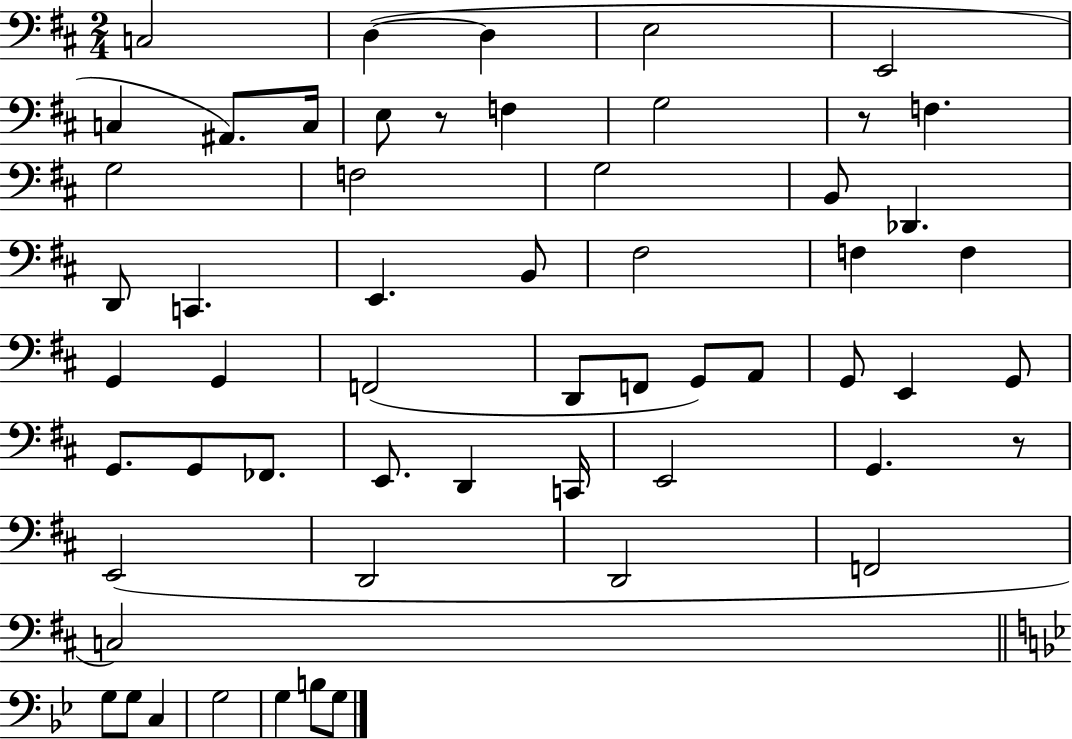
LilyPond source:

{
  \clef bass
  \numericTimeSignature
  \time 2/4
  \key d \major
  c2 | d4~( d4 | e2 | e,2 | \break c4 ais,8.) c16 | e8 r8 f4 | g2 | r8 f4. | \break g2 | f2 | g2 | b,8 des,4. | \break d,8 c,4. | e,4. b,8 | fis2 | f4 f4 | \break g,4 g,4 | f,2( | d,8 f,8 g,8) a,8 | g,8 e,4 g,8 | \break g,8. g,8 fes,8. | e,8. d,4 c,16 | e,2 | g,4. r8 | \break e,2( | d,2 | d,2 | f,2 | \break c2) | \bar "||" \break \key bes \major g8 g8 c4 | g2 | g4 b8 g8 | \bar "|."
}